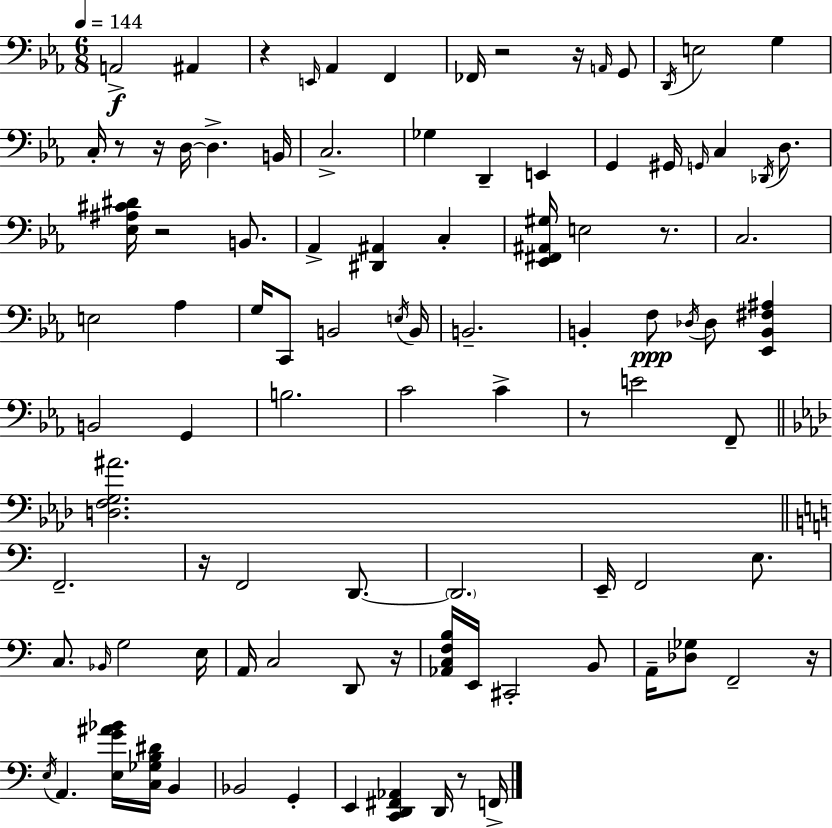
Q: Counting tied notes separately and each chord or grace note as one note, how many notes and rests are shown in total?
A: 98